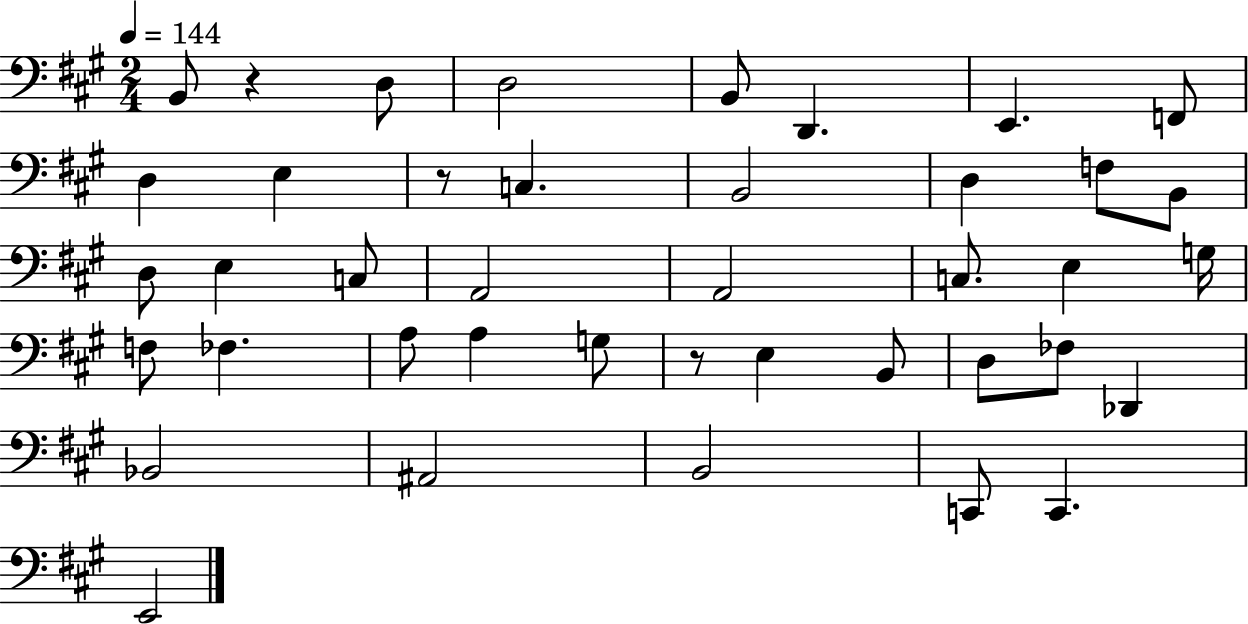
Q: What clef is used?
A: bass